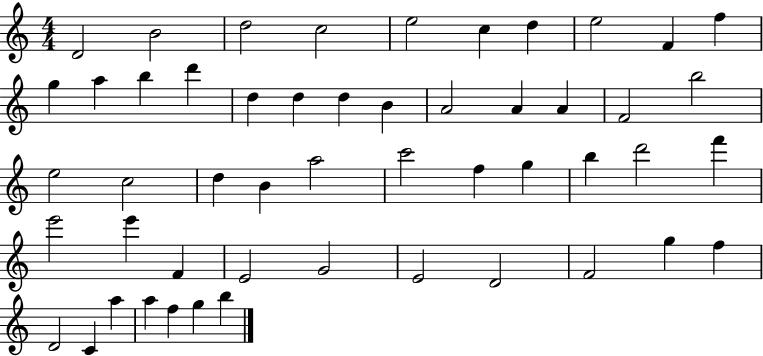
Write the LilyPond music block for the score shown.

{
  \clef treble
  \numericTimeSignature
  \time 4/4
  \key c \major
  d'2 b'2 | d''2 c''2 | e''2 c''4 d''4 | e''2 f'4 f''4 | \break g''4 a''4 b''4 d'''4 | d''4 d''4 d''4 b'4 | a'2 a'4 a'4 | f'2 b''2 | \break e''2 c''2 | d''4 b'4 a''2 | c'''2 f''4 g''4 | b''4 d'''2 f'''4 | \break e'''2 e'''4 f'4 | e'2 g'2 | e'2 d'2 | f'2 g''4 f''4 | \break d'2 c'4 a''4 | a''4 f''4 g''4 b''4 | \bar "|."
}